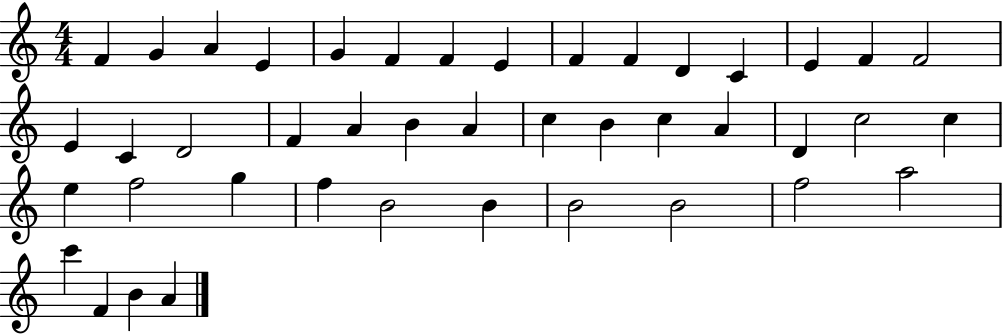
X:1
T:
M:4/4
L:1/8
K:C
F2 G2 A2 E2 | G2 F2 F2 E2 | F2 F2 D2 C2 | E2 F2 F4 |
E2 C2 D4 | F2 A2 B2 A2 | c2 B2 c2 A2 | D2 c4 c2 |
e2 f4 g2 | f2 B4 B2 | B4 B4 | f4 a4 |
c'2 F2 B2 A2 |]